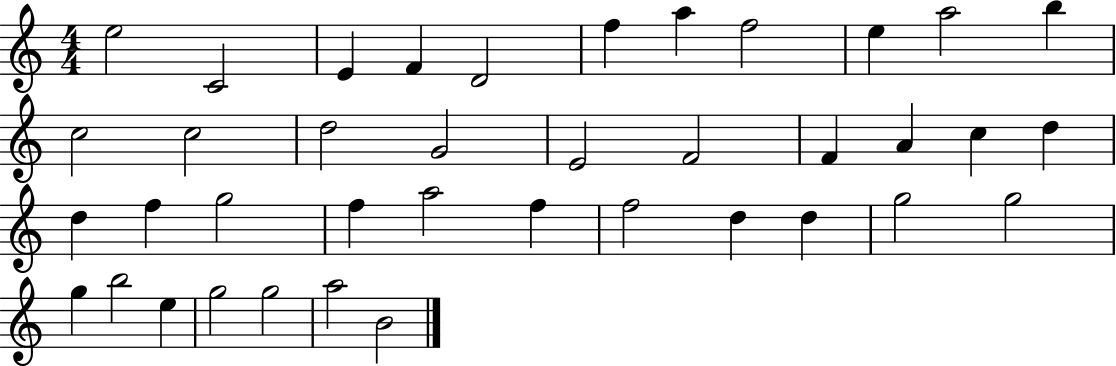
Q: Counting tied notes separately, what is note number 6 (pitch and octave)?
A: F5